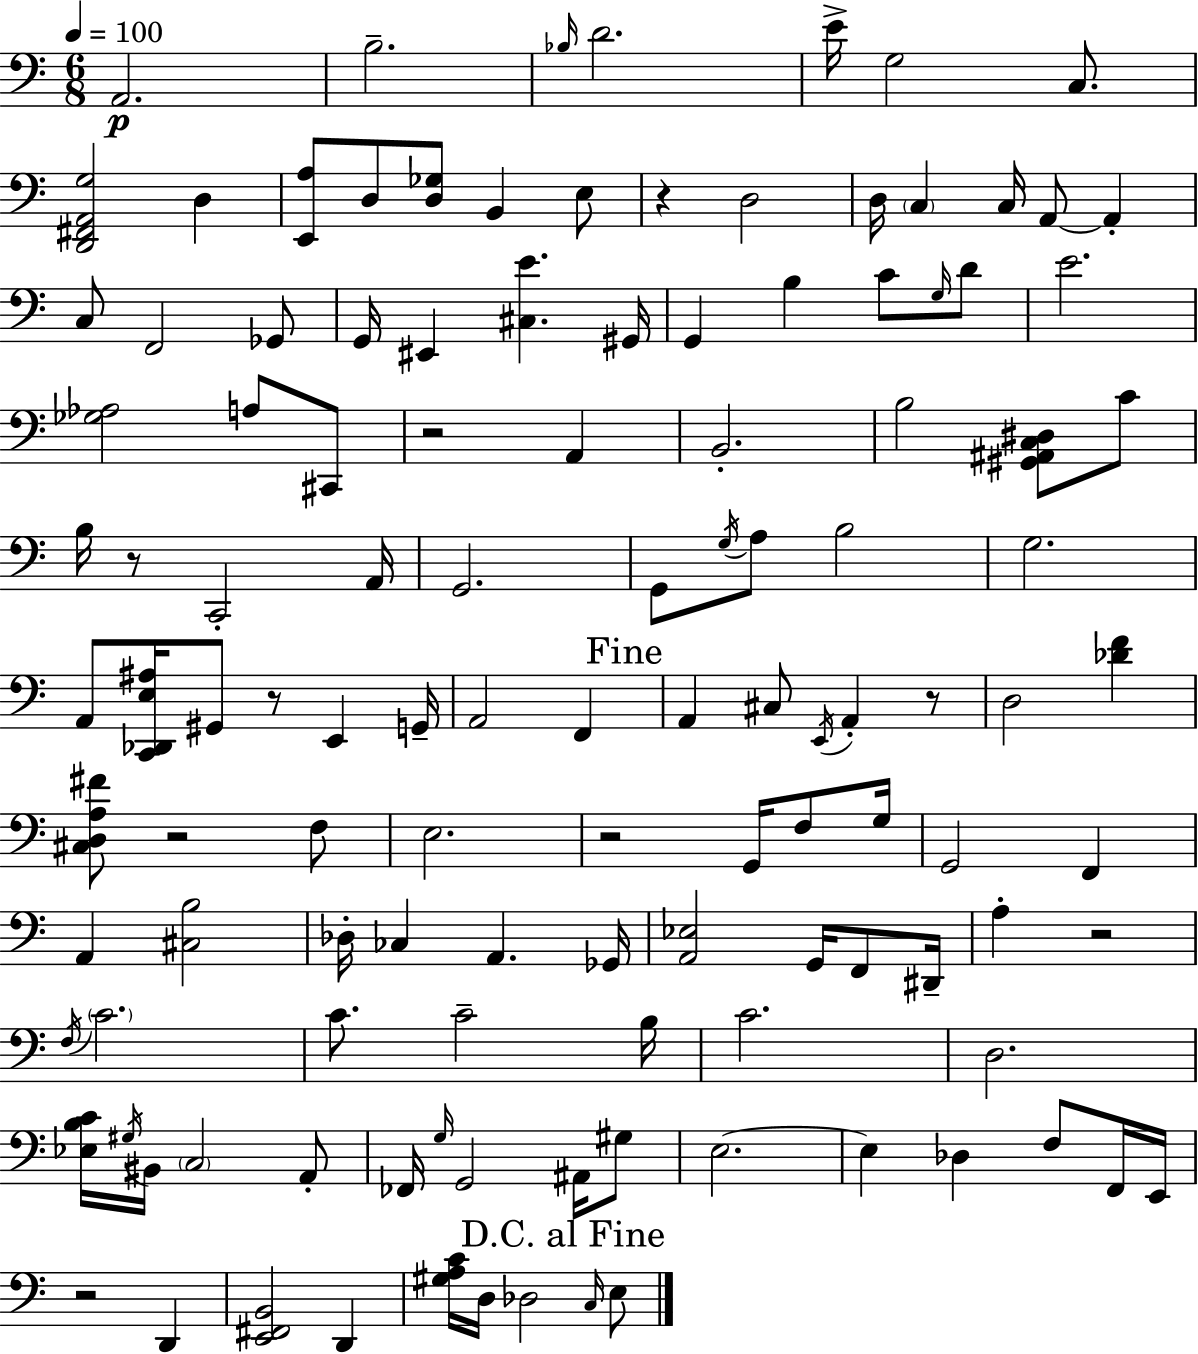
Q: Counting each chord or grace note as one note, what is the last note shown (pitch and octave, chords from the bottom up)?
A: E3